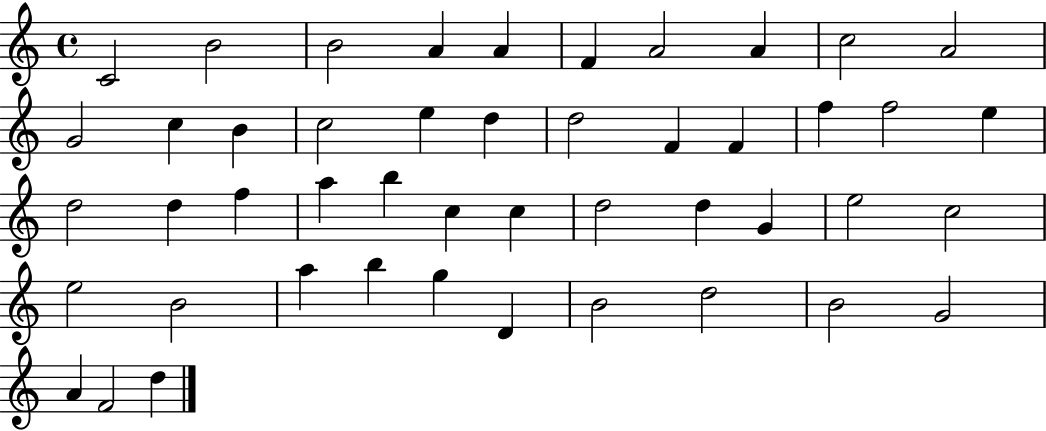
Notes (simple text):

C4/h B4/h B4/h A4/q A4/q F4/q A4/h A4/q C5/h A4/h G4/h C5/q B4/q C5/h E5/q D5/q D5/h F4/q F4/q F5/q F5/h E5/q D5/h D5/q F5/q A5/q B5/q C5/q C5/q D5/h D5/q G4/q E5/h C5/h E5/h B4/h A5/q B5/q G5/q D4/q B4/h D5/h B4/h G4/h A4/q F4/h D5/q